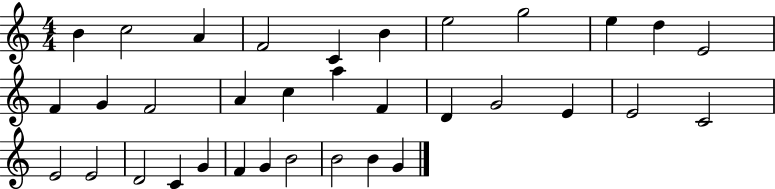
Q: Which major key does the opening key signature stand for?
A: C major